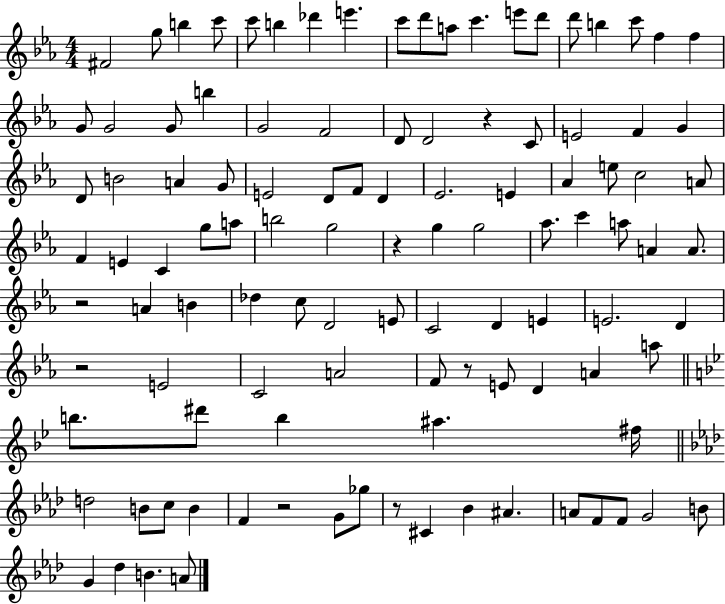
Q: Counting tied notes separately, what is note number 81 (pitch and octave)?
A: B5